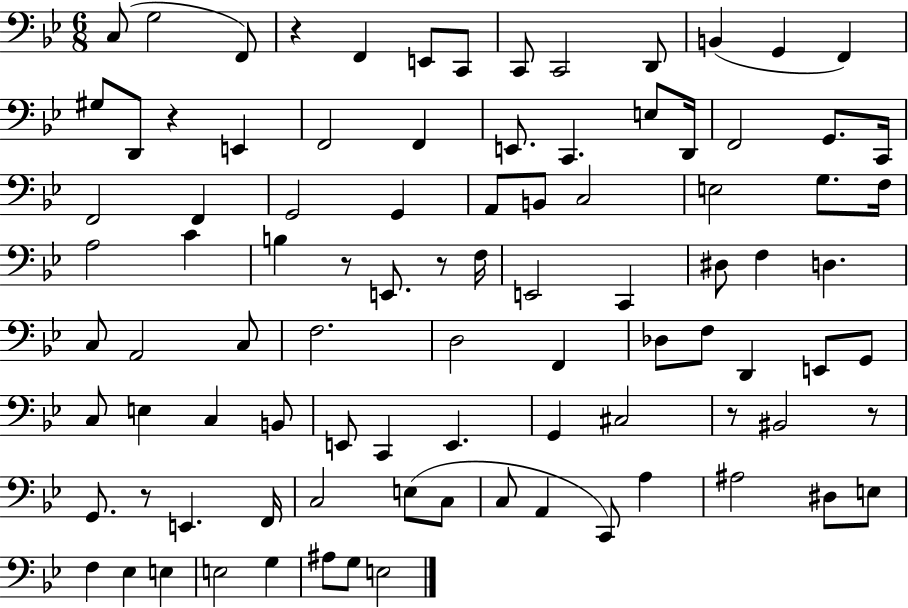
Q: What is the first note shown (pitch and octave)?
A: C3